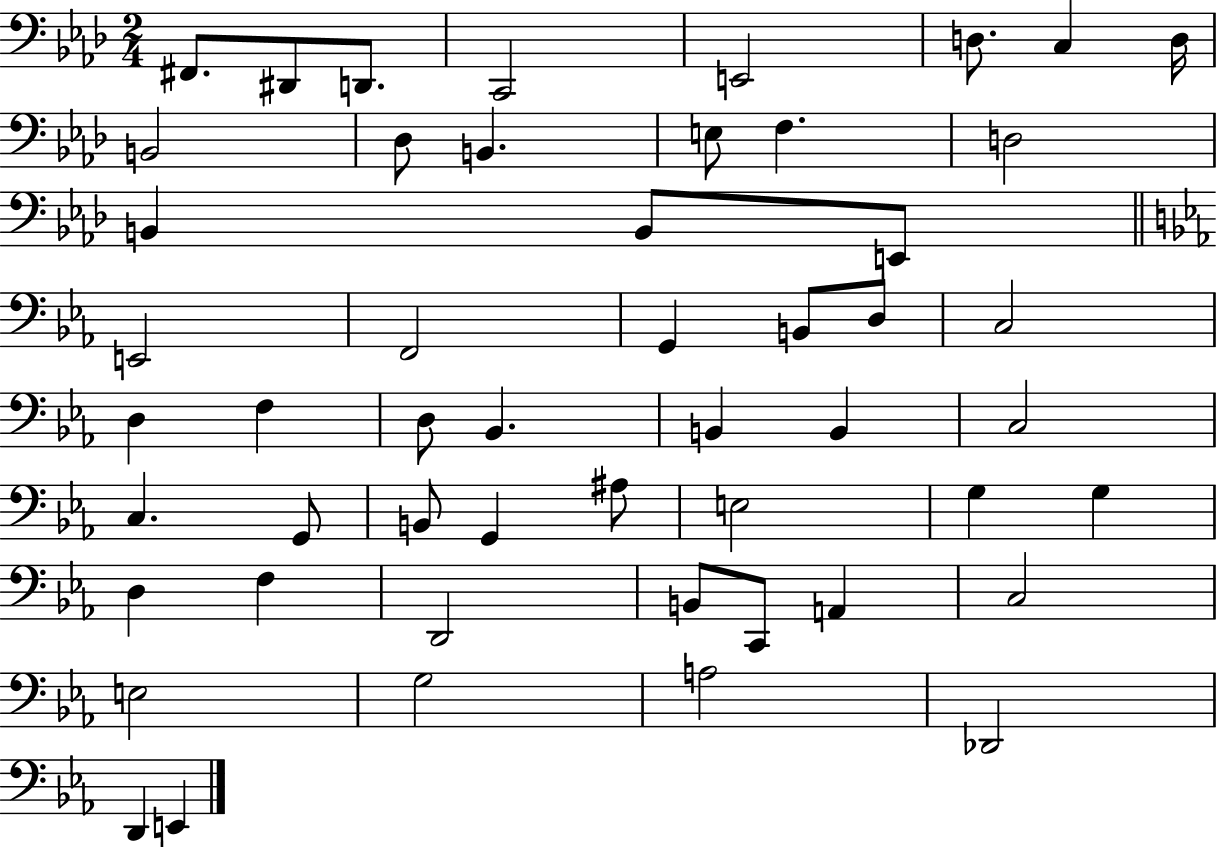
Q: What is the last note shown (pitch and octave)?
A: E2